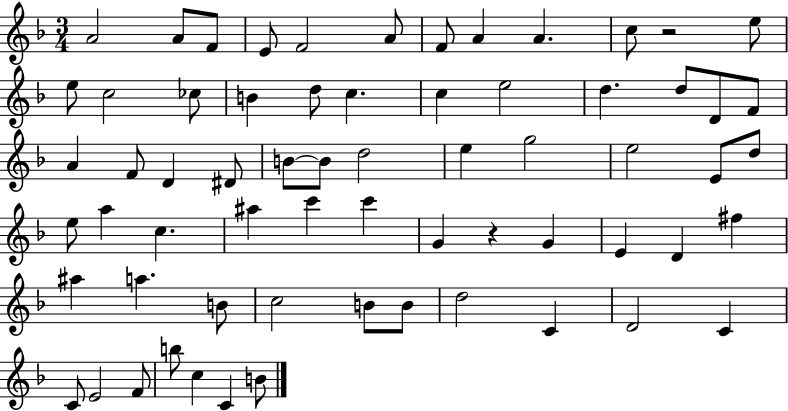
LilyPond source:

{
  \clef treble
  \numericTimeSignature
  \time 3/4
  \key f \major
  a'2 a'8 f'8 | e'8 f'2 a'8 | f'8 a'4 a'4. | c''8 r2 e''8 | \break e''8 c''2 ces''8 | b'4 d''8 c''4. | c''4 e''2 | d''4. d''8 d'8 f'8 | \break a'4 f'8 d'4 dis'8 | b'8~ b'8 d''2 | e''4 g''2 | e''2 e'8 d''8 | \break e''8 a''4 c''4. | ais''4 c'''4 c'''4 | g'4 r4 g'4 | e'4 d'4 fis''4 | \break ais''4 a''4. b'8 | c''2 b'8 b'8 | d''2 c'4 | d'2 c'4 | \break c'8 e'2 f'8 | b''8 c''4 c'4 b'8 | \bar "|."
}